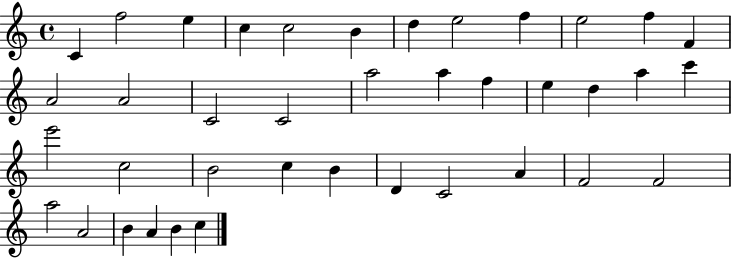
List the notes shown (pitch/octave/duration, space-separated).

C4/q F5/h E5/q C5/q C5/h B4/q D5/q E5/h F5/q E5/h F5/q F4/q A4/h A4/h C4/h C4/h A5/h A5/q F5/q E5/q D5/q A5/q C6/q E6/h C5/h B4/h C5/q B4/q D4/q C4/h A4/q F4/h F4/h A5/h A4/h B4/q A4/q B4/q C5/q